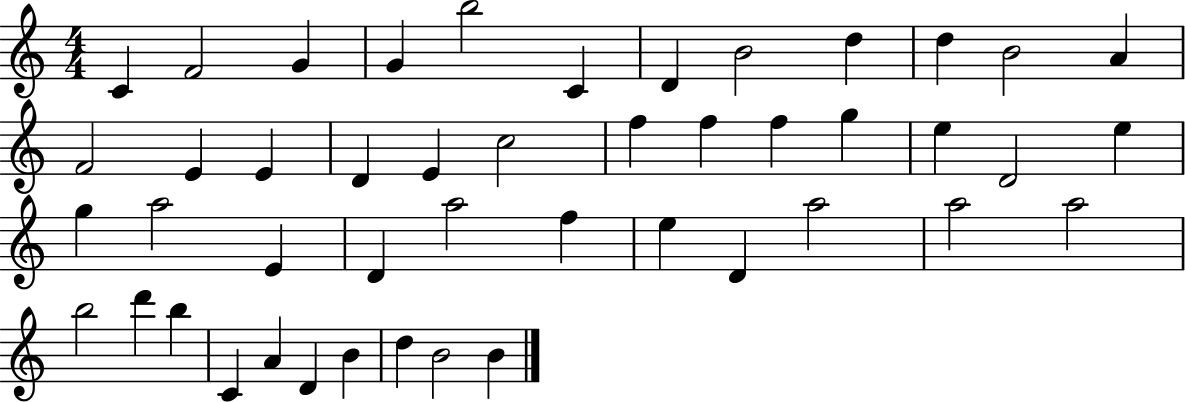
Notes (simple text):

C4/q F4/h G4/q G4/q B5/h C4/q D4/q B4/h D5/q D5/q B4/h A4/q F4/h E4/q E4/q D4/q E4/q C5/h F5/q F5/q F5/q G5/q E5/q D4/h E5/q G5/q A5/h E4/q D4/q A5/h F5/q E5/q D4/q A5/h A5/h A5/h B5/h D6/q B5/q C4/q A4/q D4/q B4/q D5/q B4/h B4/q